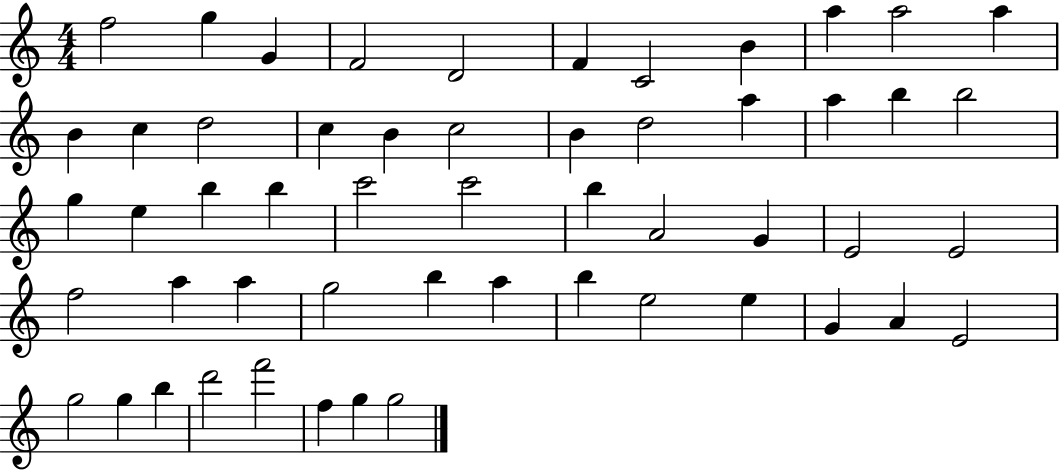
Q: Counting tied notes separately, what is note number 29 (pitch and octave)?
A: C6